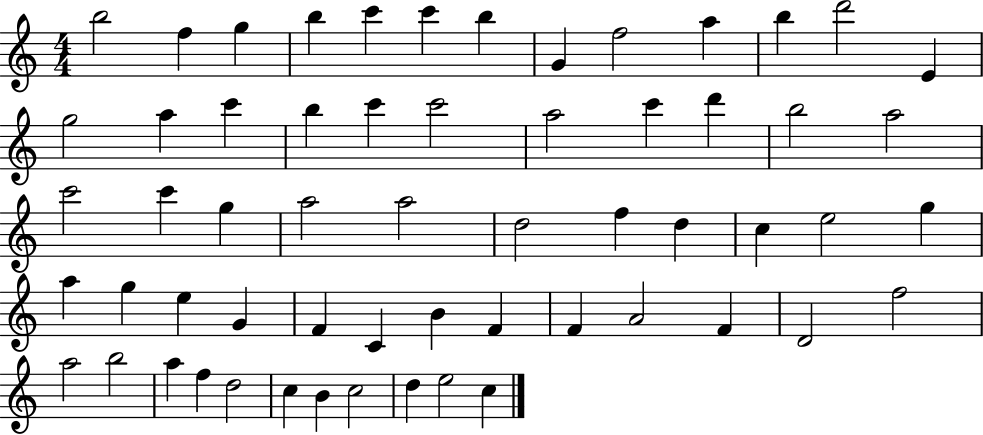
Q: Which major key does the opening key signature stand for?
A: C major